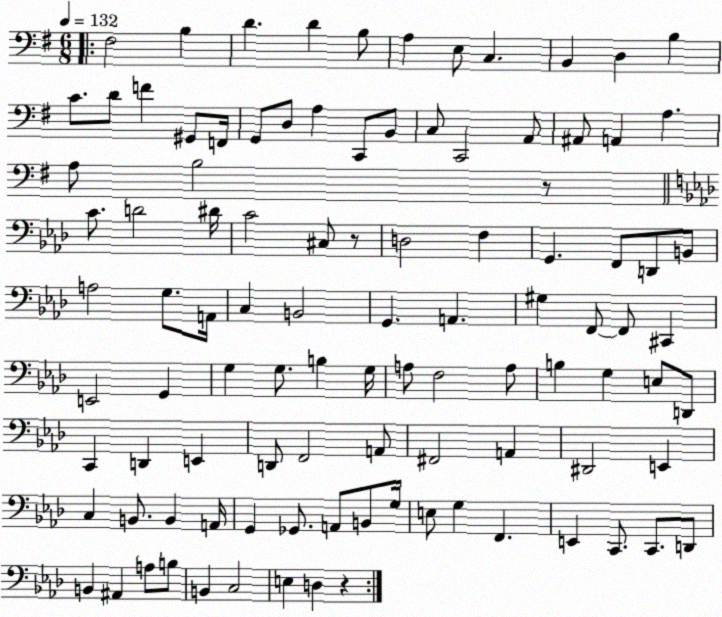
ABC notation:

X:1
T:
M:6/8
L:1/8
Q:1/4=132
K:G clef=bass
|: F,4 B,2 | D3 D2 B, | A,2 E, C,3 | B,,2 D,2 B,2 |
C3/2 D =F2 ^G,, =F,,/2 | G,, D, A,2 C,, B,, | C, C,,4 A,, | ^A,, =A,,2 =A,3 |
A, B,4 z ||
K:Ab clef=bass
C3/2 =D4 ^D/2 | C4 ^C, z | =D,4 F,2 | G,,3 F,, =D,, =B,, |
=A,4 G,3/2 =A,,/2 | C,2 =B,,4 | G,,3 =A,,3 | ^G,2 F,,- F,, ^C,,2 |
=E,,4 G,,2 | G,2 G,3/2 =B,2 G,/2 | =A, F,4 =A, | =B,2 G,2 =E, =D,, |
C,,2 =D,,2 =E,,2 | =D,, F,,4 =A,, | ^F,,4 =A,,2 | ^D,,4 =E,,2 |
C,2 =B,,3/2 =B,,2 =A,,/2 | G,,2 _G,,3/2 =A,, =B,, =G,/2 | =E, G,2 F,,3 | =E,,2 C,,3/2 C,,3/2 =D,, |
=B,,2 ^A,,2 =A, =B, | =B,,2 C,4 | =E,2 =D,2 z2 :|